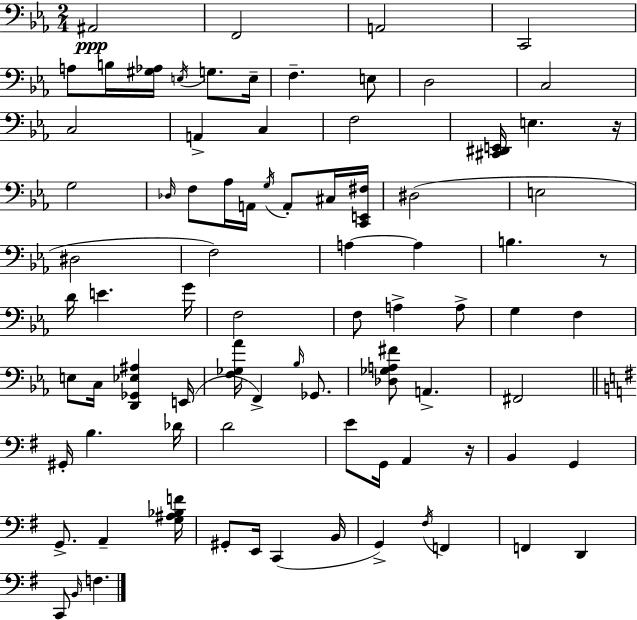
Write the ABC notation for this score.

X:1
T:
M:2/4
L:1/8
K:Eb clef=bass
!ppp!^A,,4 | F,,4 | =A,,4 | C,,4 |
=A, =B,/2 [^G,_A,]/2 {/=E,/2} =G,3/2 !tenuto!=E,/2 | !tenuto!F,3 =E, | D,4 | C,4 |
C,4 | !accent!=A,,2 C,2 | F,4 | [^C,,^D,,=E,,]/2 =E,3 z/2 |
G,4 | {_D,/2} F, A,/2 =A,,/2 {/G,/2} .=A,, ^C,/2 [=C,,=E,,^F,]/2 | (^D,4 | =E,4 |
^D,4 | F,4) | =A,2- =A,2 | =B,3 z |
D/2 =E3 G/2 | F,4 | F, !accent!=A,2 !accent!=A, | G,2 F,2 |
=E, C,/2 [D,,_G,,_E,^A,]2 (=E,,/2 | [F,_G,A]/2 !accent!F,,2) {B,/2} _G,,3/2 | [_D,_G,=A,^F] !accent!=A,,3 | ^F,,4 ||
K:G clef=bass
.^G,,/2 B,3 _D/2 | D4 | E G,,/2 A,,2 z/2 | B,,2 G,,2 |
!accent!G,,3/2 !tenuto!A,,2 [G,^A,_B,=F]/2 | .^G,, E,,/2 (C,,2 B,,/2 | !accent!G,,2) {/F,/2} =F,,2 | =F,,2 D,,2 |
C,, {B,,/2} =F,3 |]